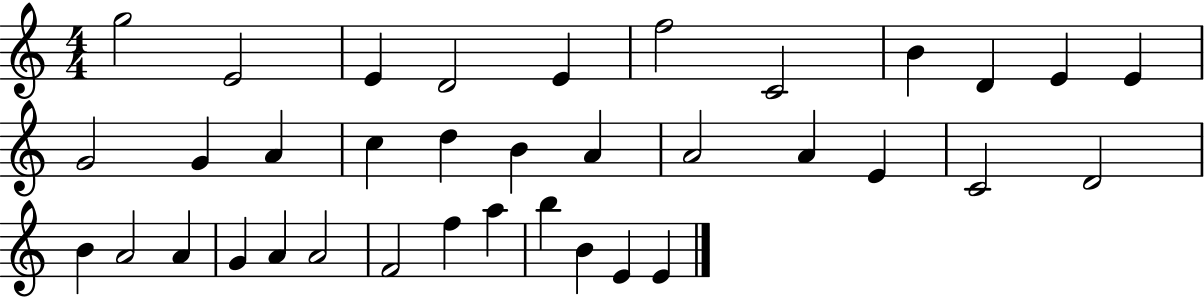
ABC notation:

X:1
T:
M:4/4
L:1/8
K:C
g4 E4 | E2 D4 E2 | f4 C4 | B2 D2 E2 E2 |
G4 G2 A2 | c2 d2 B2 A2 | A4 A2 E2 | C4 D4 |
B2 A4 A2 | G2 A2 A4 | F4 f2 a2 | b2 B2 E2 E2 |]